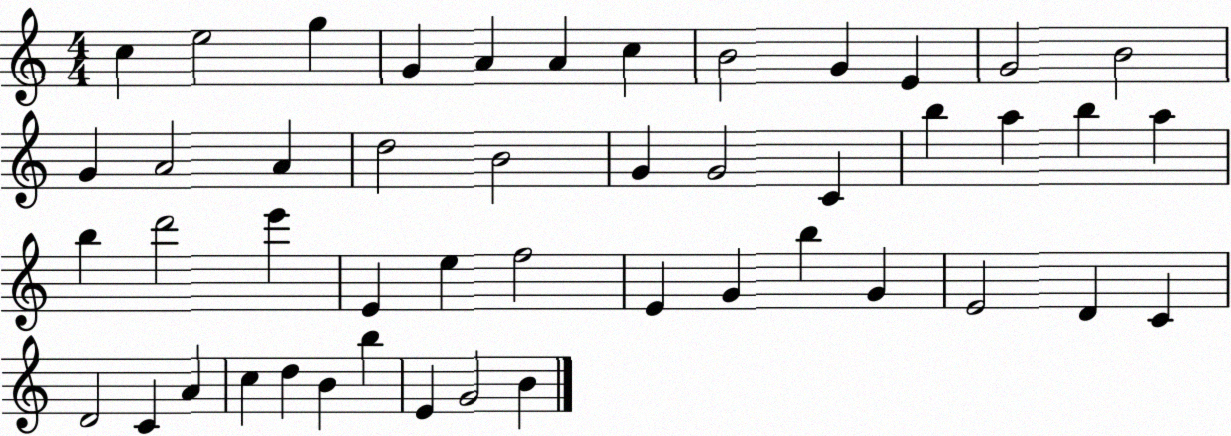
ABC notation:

X:1
T:
M:4/4
L:1/8
K:C
c2 e4 g2 | G2 A2 A2 c2 | B4 G2 E2 | G4 B4 |
G2 A4 A2 | d4 B4 | G2 G4 C2 | b2 a2 b2 a2 |
b2 d'4 e'2 | E2 e2 f4 | E2 G2 b2 G2 | E4 D2 C2 |
D4 C2 A2 | c2 d2 B2 b2 | E2 G4 B2 |]